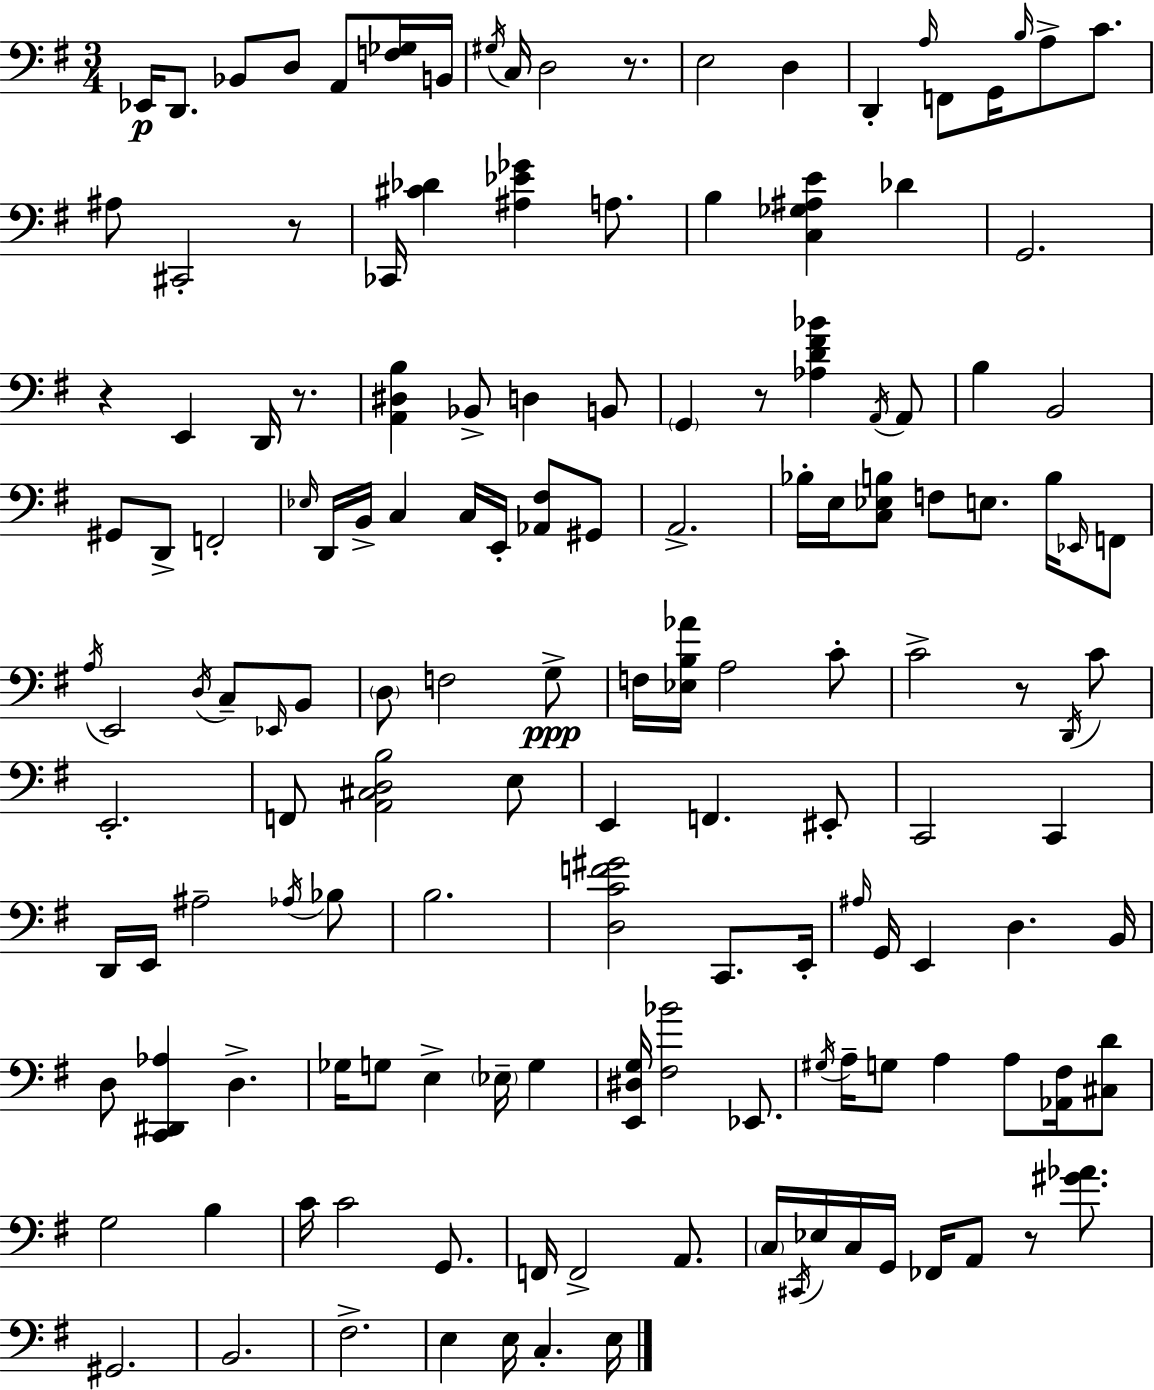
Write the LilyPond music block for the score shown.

{
  \clef bass
  \numericTimeSignature
  \time 3/4
  \key g \major
  ees,16\p d,8. bes,8 d8 a,8 <f ges>16 b,16 | \acciaccatura { gis16 } c16 d2 r8. | e2 d4 | d,4-. \grace { a16 } f,8 g,16 \grace { b16 } a8-> c'8. | \break ais8 cis,2-. r8 | ces,16 <cis' des'>4 <ais ees' ges'>4 a8. | b4 <c ges ais e'>4 des'4 | g,2. | \break r4 e,4 d,16 r8. | <a, dis b>4 bes,8-> d4 b,8 | \parenthesize g,4 r8 <aes d' fis' bes'>4 \acciaccatura { a,16 } a,8 | b4 b,2 | \break gis,8 d,8-> f,2-. | \grace { ees16 } d,16 b,16-> c4 c16 e,16-. <aes, fis>8 gis,8 | a,2.-> | bes16-. e16 <c ees b>8 f8 e8. b16 \grace { ees,16 } f,8 | \break \acciaccatura { a16 } e,2 \acciaccatura { d16 } c8-- \grace { ees,16 } b,8 | \parenthesize d8 f2 g8->\ppp | f16 <ees b aes'>16 a2 c'8-. | c'2-> r8 \acciaccatura { d,16 } c'8 | \break e,2.-. | f,8 <a, cis d b>2 e8 | e,4 f,4. eis,8-. | c,2 c,4 | \break d,16 e,16 ais2-- \acciaccatura { aes16 } bes8 | b2. | <d c' f' gis'>2 c,8. e,16-. | \grace { ais16 } g,16 e,4 d4. b,16 | \break d8 <c, dis, aes>4 d4.-> | ges16 g8 e4-> \parenthesize ees16-- g4 | <e, dis g>16 <fis bes'>2 ees,8. | \acciaccatura { gis16 } a16-- g8 a4 a8 <aes, fis>16 <cis d'>8 | \break g2 b4 | c'16 c'2 g,8. | f,16 f,2-> a,8. | \parenthesize c16 \acciaccatura { cis,16 } ees16 c16 g,16 fes,16 a,8 r8 <gis' aes'>8. | \break gis,2. | b,2. | fis2.-> | e4 e16 c4.-. e16 | \break \bar "|."
}